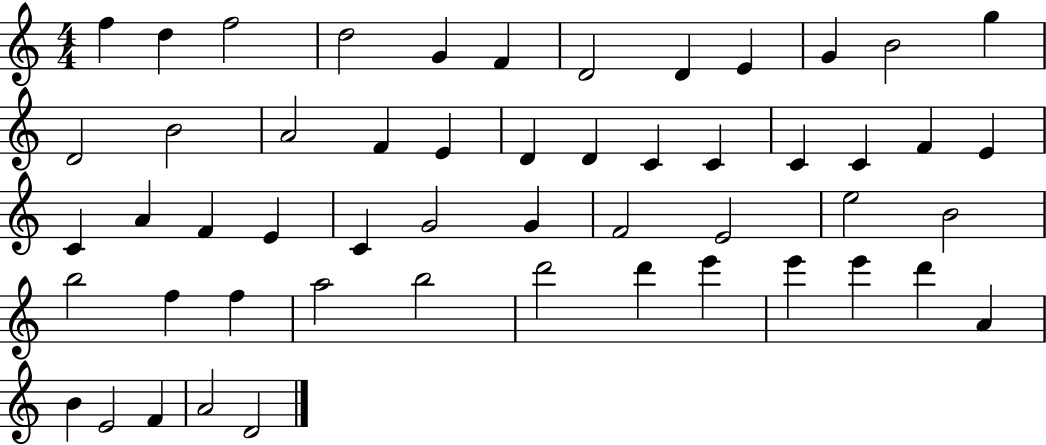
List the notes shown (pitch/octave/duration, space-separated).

F5/q D5/q F5/h D5/h G4/q F4/q D4/h D4/q E4/q G4/q B4/h G5/q D4/h B4/h A4/h F4/q E4/q D4/q D4/q C4/q C4/q C4/q C4/q F4/q E4/q C4/q A4/q F4/q E4/q C4/q G4/h G4/q F4/h E4/h E5/h B4/h B5/h F5/q F5/q A5/h B5/h D6/h D6/q E6/q E6/q E6/q D6/q A4/q B4/q E4/h F4/q A4/h D4/h